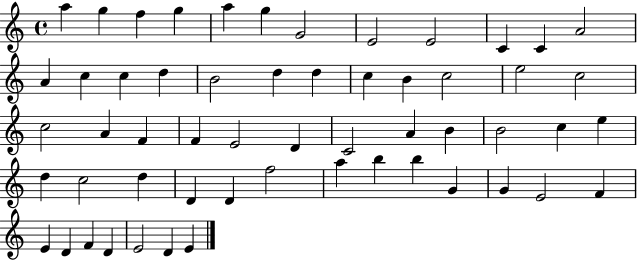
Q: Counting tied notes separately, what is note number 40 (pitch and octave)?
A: D4